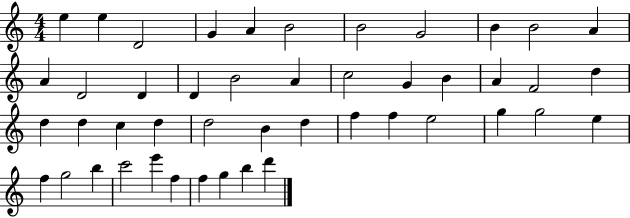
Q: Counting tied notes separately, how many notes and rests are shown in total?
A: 46